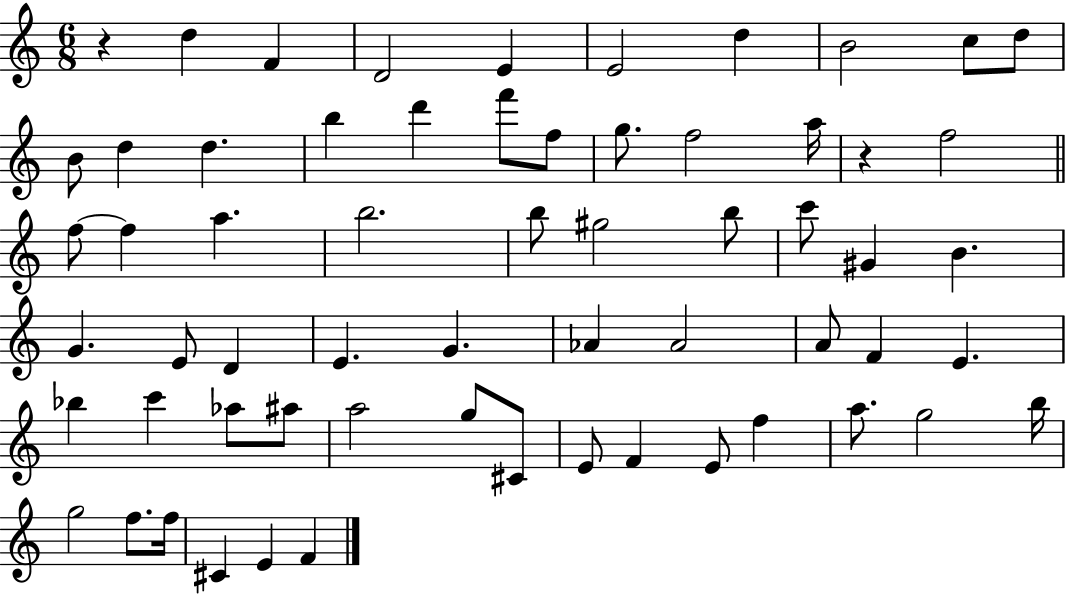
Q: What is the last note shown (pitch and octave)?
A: F4